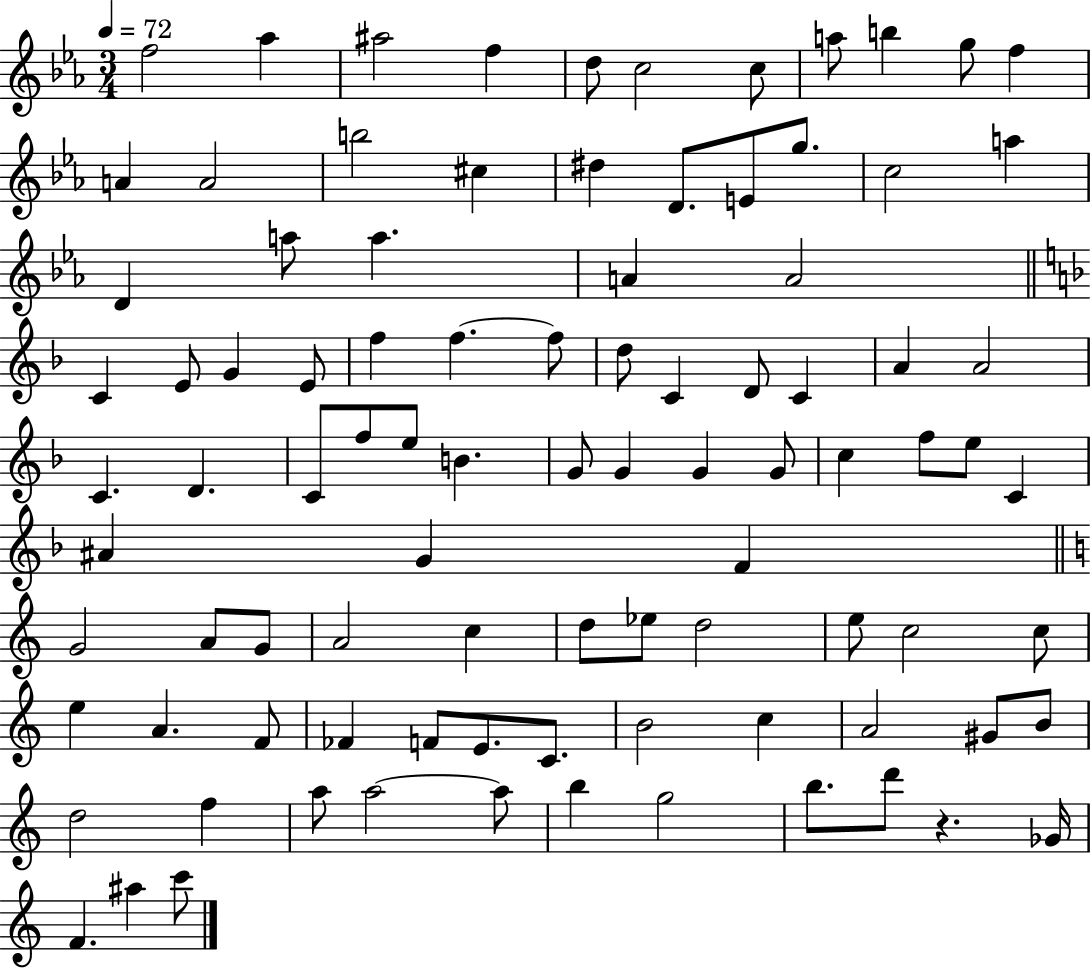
F5/h Ab5/q A#5/h F5/q D5/e C5/h C5/e A5/e B5/q G5/e F5/q A4/q A4/h B5/h C#5/q D#5/q D4/e. E4/e G5/e. C5/h A5/q D4/q A5/e A5/q. A4/q A4/h C4/q E4/e G4/q E4/e F5/q F5/q. F5/e D5/e C4/q D4/e C4/q A4/q A4/h C4/q. D4/q. C4/e F5/e E5/e B4/q. G4/e G4/q G4/q G4/e C5/q F5/e E5/e C4/q A#4/q G4/q F4/q G4/h A4/e G4/e A4/h C5/q D5/e Eb5/e D5/h E5/e C5/h C5/e E5/q A4/q. F4/e Fb4/q F4/e E4/e. C4/e. B4/h C5/q A4/h G#4/e B4/e D5/h F5/q A5/e A5/h A5/e B5/q G5/h B5/e. D6/e R/q. Gb4/s F4/q. A#5/q C6/e